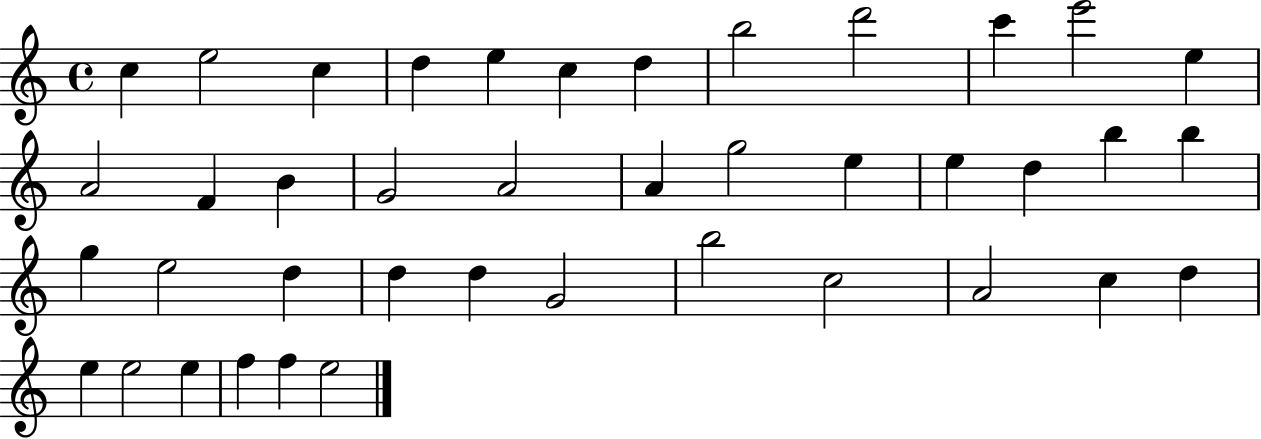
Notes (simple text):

C5/q E5/h C5/q D5/q E5/q C5/q D5/q B5/h D6/h C6/q E6/h E5/q A4/h F4/q B4/q G4/h A4/h A4/q G5/h E5/q E5/q D5/q B5/q B5/q G5/q E5/h D5/q D5/q D5/q G4/h B5/h C5/h A4/h C5/q D5/q E5/q E5/h E5/q F5/q F5/q E5/h